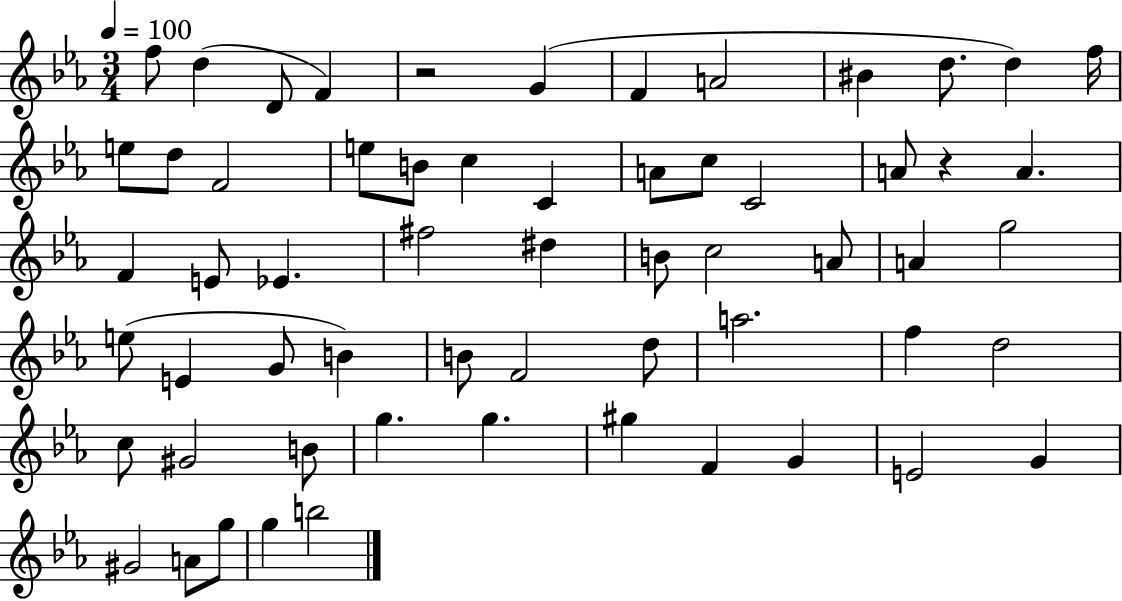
{
  \clef treble
  \numericTimeSignature
  \time 3/4
  \key ees \major
  \tempo 4 = 100
  f''8 d''4( d'8 f'4) | r2 g'4( | f'4 a'2 | bis'4 d''8. d''4) f''16 | \break e''8 d''8 f'2 | e''8 b'8 c''4 c'4 | a'8 c''8 c'2 | a'8 r4 a'4. | \break f'4 e'8 ees'4. | fis''2 dis''4 | b'8 c''2 a'8 | a'4 g''2 | \break e''8( e'4 g'8 b'4) | b'8 f'2 d''8 | a''2. | f''4 d''2 | \break c''8 gis'2 b'8 | g''4. g''4. | gis''4 f'4 g'4 | e'2 g'4 | \break gis'2 a'8 g''8 | g''4 b''2 | \bar "|."
}